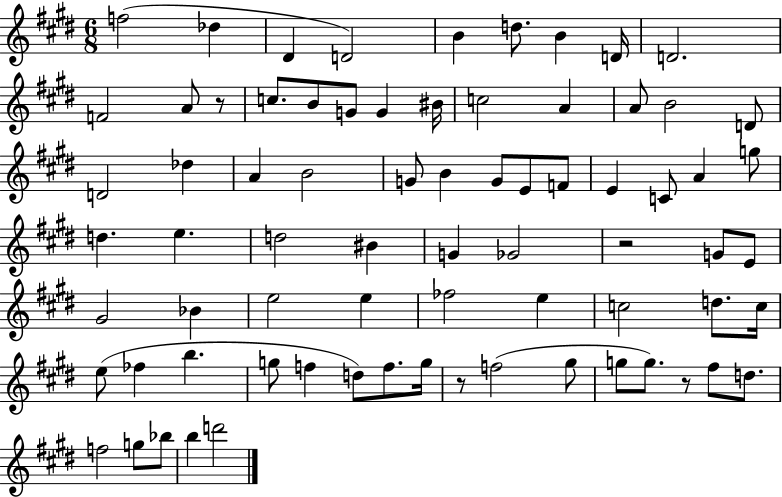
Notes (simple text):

F5/h Db5/q D#4/q D4/h B4/q D5/e. B4/q D4/s D4/h. F4/h A4/e R/e C5/e. B4/e G4/e G4/q B#4/s C5/h A4/q A4/e B4/h D4/e D4/h Db5/q A4/q B4/h G4/e B4/q G4/e E4/e F4/e E4/q C4/e A4/q G5/e D5/q. E5/q. D5/h B#4/q G4/q Gb4/h R/h G4/e E4/e G#4/h Bb4/q E5/h E5/q Fb5/h E5/q C5/h D5/e. C5/s E5/e Fb5/q B5/q. G5/e F5/q D5/e F5/e. G5/s R/e F5/h G#5/e G5/e G5/e. R/e F#5/e D5/e. F5/h G5/e Bb5/e B5/q D6/h